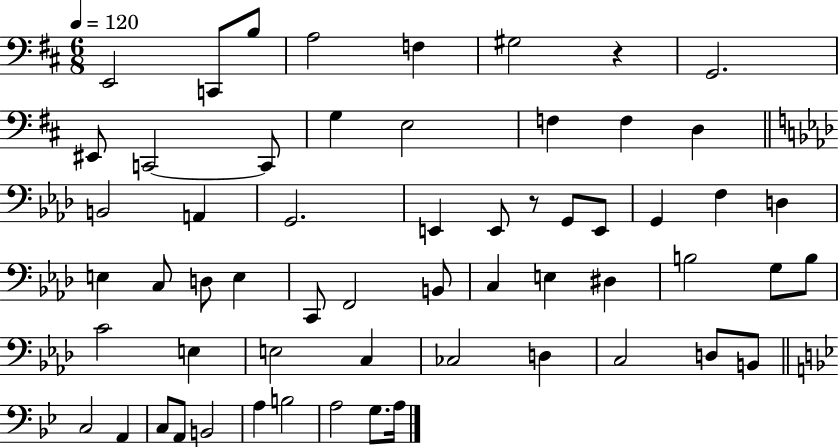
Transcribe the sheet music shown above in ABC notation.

X:1
T:
M:6/8
L:1/8
Q:1/4=120
K:D clef=bass
E,,4 =C,, B, | A,4 =F,2 | ^G,4 z2 | G,,6 |
^E,, =C,,4- =C,, | G,2 E,4 | =F,2 =F,2 D,2 ||
K:Ab clef=bass
=B,,4 =A,,2 | G,,6 | =E,,2 =E,, z G,, =E,, | G,,2 F,2 =D,2 |
=E,2 C, =D, =E,2 | C,, F,,4 =B,, | C,2 =E,2 ^D,2 | =B,4 G, =B, |
C4 =E,2 | =E,4 C,2 | _C,4 =D,2 | C,4 =D, =B,, ||
K:Bb clef=bass
C,4 A,,2 | C, A,, =B,,4 | A,2 =B,4 | A,4 G,3/2 A,/2 |]